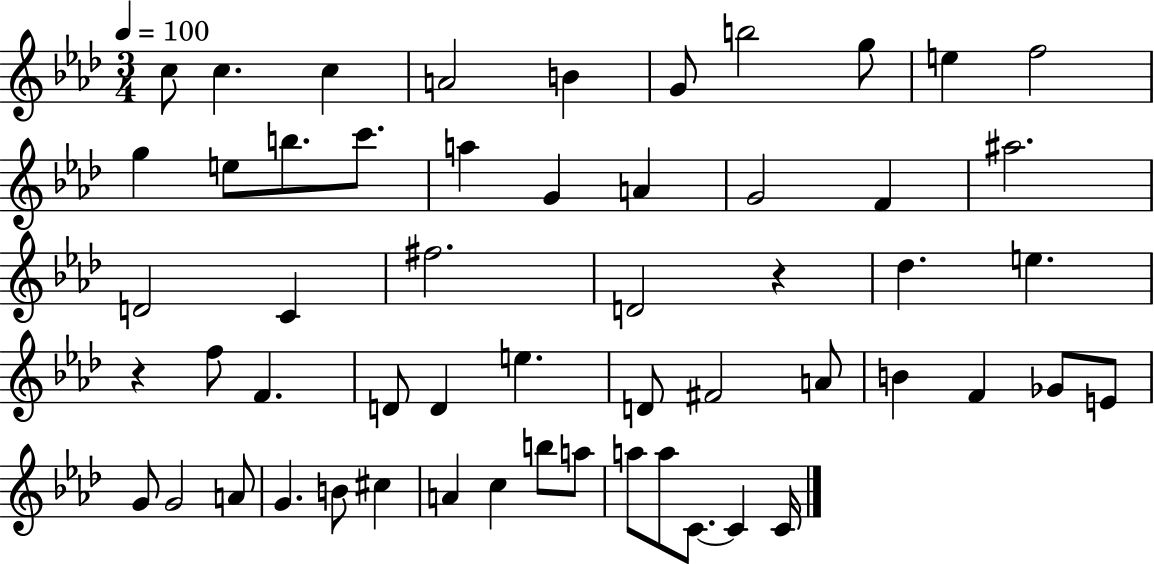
{
  \clef treble
  \numericTimeSignature
  \time 3/4
  \key aes \major
  \tempo 4 = 100
  c''8 c''4. c''4 | a'2 b'4 | g'8 b''2 g''8 | e''4 f''2 | \break g''4 e''8 b''8. c'''8. | a''4 g'4 a'4 | g'2 f'4 | ais''2. | \break d'2 c'4 | fis''2. | d'2 r4 | des''4. e''4. | \break r4 f''8 f'4. | d'8 d'4 e''4. | d'8 fis'2 a'8 | b'4 f'4 ges'8 e'8 | \break g'8 g'2 a'8 | g'4. b'8 cis''4 | a'4 c''4 b''8 a''8 | a''8 a''8 c'8.~ c'4 c'16 | \break \bar "|."
}